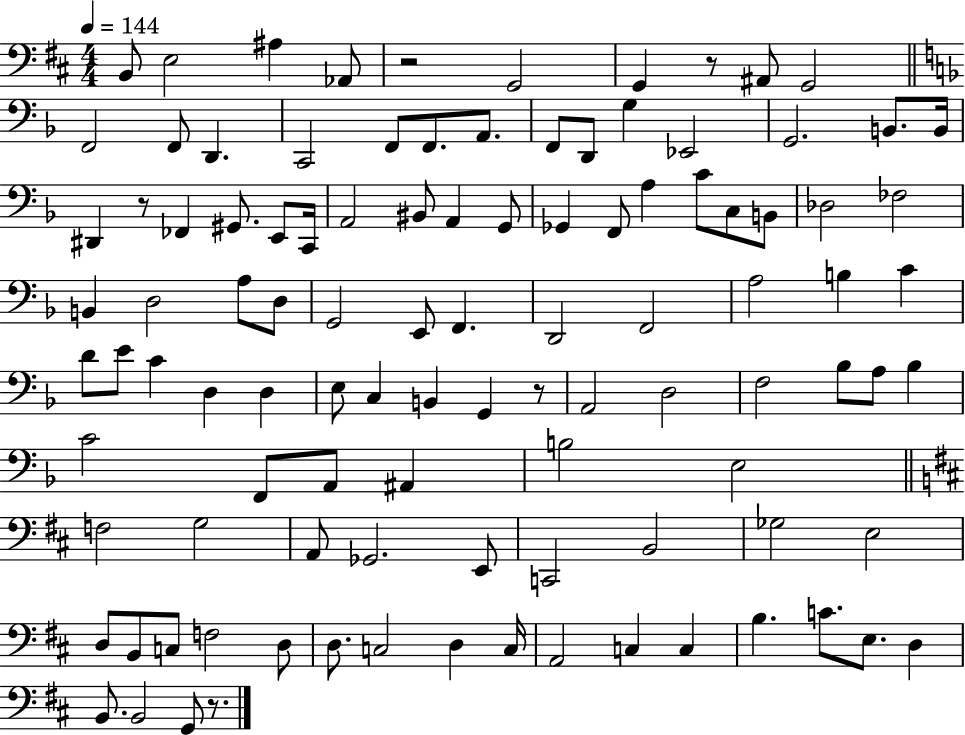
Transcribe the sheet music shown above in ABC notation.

X:1
T:
M:4/4
L:1/8
Q:1/4=144
K:D clef=bass
B,, E,4 ^A,2 _A,, | z4 G,,4 | G,,2 z ^A,, G,,4 ||
K:F clef=bass
F,,4 F,, D,,3 | C,,4 F,, F,,3/2 A,,3/2 | F,, D,, G,2 _E,,4 | G,,6 =B,,3/2 =B,,/2 |
^D,,2 z _F,,2 ^G,,3/2 E,, C,,/2 | A,,4 ^B,, A,,2 G,, | _G,,2 F,, A,2 C C, =B,, | _D,4 _F,4 |
=B,,2 D,4 A, D, | G,,4 E,, F,,3 | D,,4 F,,4 | A,4 =B,2 C2 |
D E C2 D,2 D,2 | E, C,2 =B,,2 G,,2 z | A,,4 D,4 | F,4 B, A, B,2 |
C4 F,, A,, ^A,,2 | =B,4 E,4 ||
K:D clef=bass
=F,4 G,4 | A,, _G,,6 E,, | =C,,4 B,,4 | _G,4 E,4 |
D, B,, =C, =F,4 D, | D,3/2 =C,4 D,2 =C,/2 | A,,4 =C,2 =C,2 | B,3 =C3/2 E,3/2 D,2 |
B,,3/2 B,,4 G,, z3/2 |]